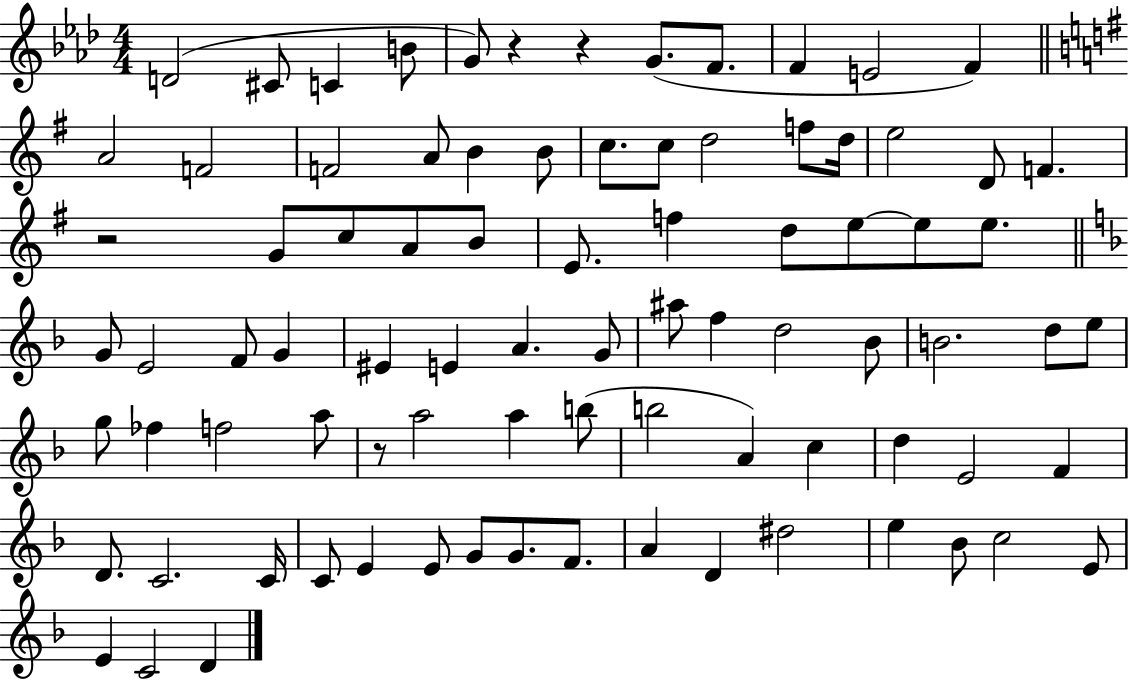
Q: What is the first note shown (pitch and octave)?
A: D4